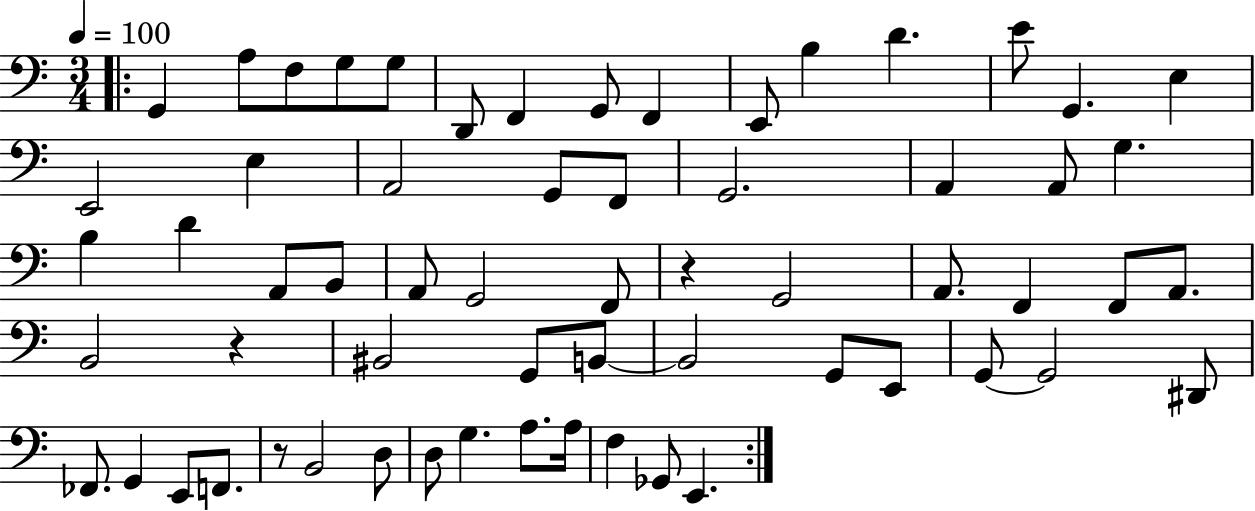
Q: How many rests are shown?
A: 3